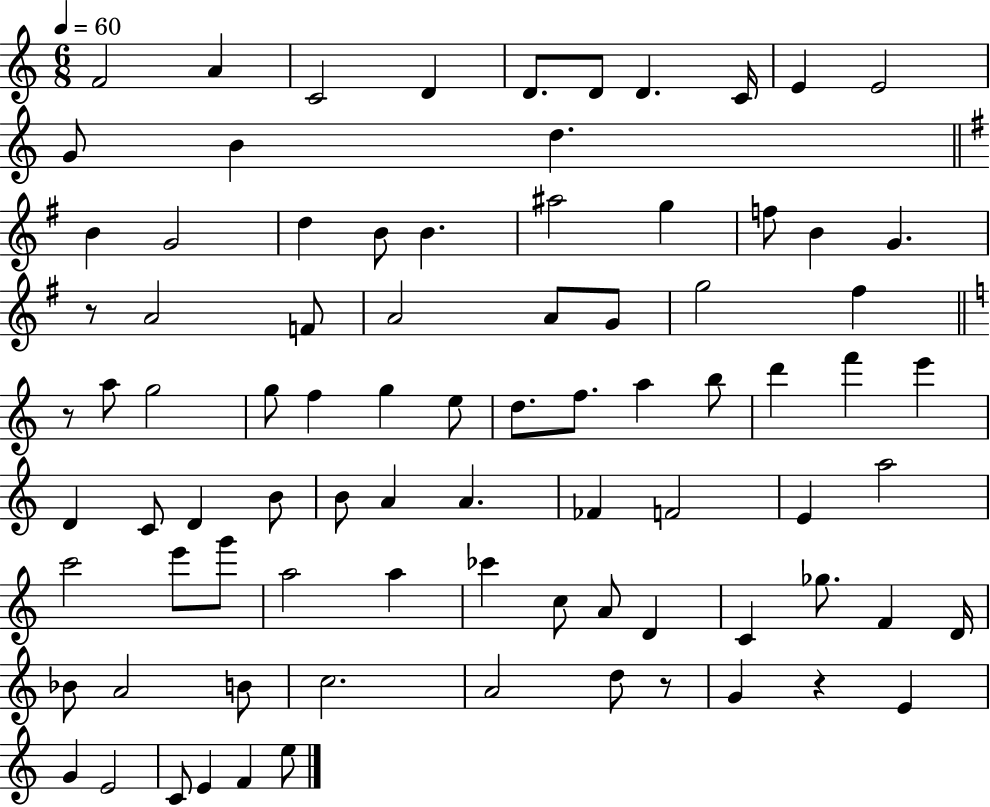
{
  \clef treble
  \numericTimeSignature
  \time 6/8
  \key c \major
  \tempo 4 = 60
  f'2 a'4 | c'2 d'4 | d'8. d'8 d'4. c'16 | e'4 e'2 | \break g'8 b'4 d''4. | \bar "||" \break \key g \major b'4 g'2 | d''4 b'8 b'4. | ais''2 g''4 | f''8 b'4 g'4. | \break r8 a'2 f'8 | a'2 a'8 g'8 | g''2 fis''4 | \bar "||" \break \key c \major r8 a''8 g''2 | g''8 f''4 g''4 e''8 | d''8. f''8. a''4 b''8 | d'''4 f'''4 e'''4 | \break d'4 c'8 d'4 b'8 | b'8 a'4 a'4. | fes'4 f'2 | e'4 a''2 | \break c'''2 e'''8 g'''8 | a''2 a''4 | ces'''4 c''8 a'8 d'4 | c'4 ges''8. f'4 d'16 | \break bes'8 a'2 b'8 | c''2. | a'2 d''8 r8 | g'4 r4 e'4 | \break g'4 e'2 | c'8 e'4 f'4 e''8 | \bar "|."
}